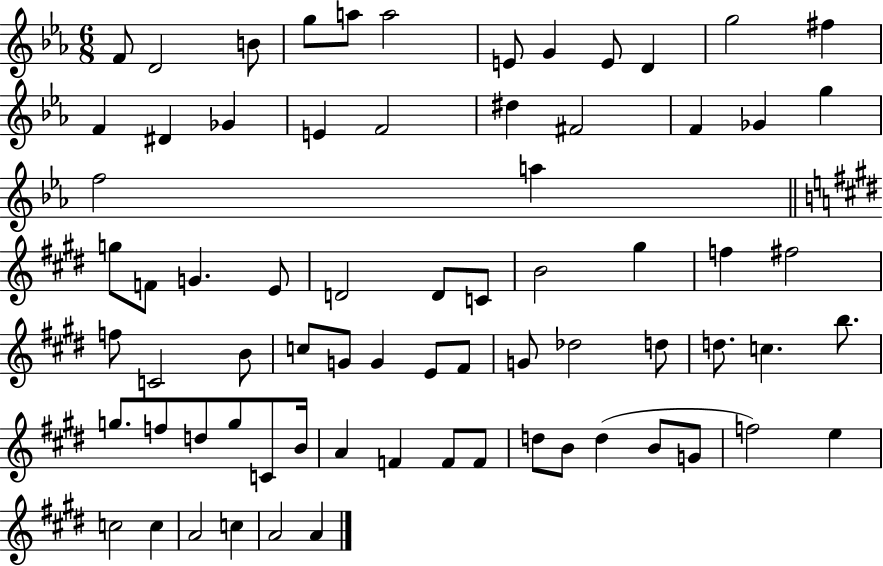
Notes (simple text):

F4/e D4/h B4/e G5/e A5/e A5/h E4/e G4/q E4/e D4/q G5/h F#5/q F4/q D#4/q Gb4/q E4/q F4/h D#5/q F#4/h F4/q Gb4/q G5/q F5/h A5/q G5/e F4/e G4/q. E4/e D4/h D4/e C4/e B4/h G#5/q F5/q F#5/h F5/e C4/h B4/e C5/e G4/e G4/q E4/e F#4/e G4/e Db5/h D5/e D5/e. C5/q. B5/e. G5/e. F5/e D5/e G5/e C4/e B4/s A4/q F4/q F4/e F4/e D5/e B4/e D5/q B4/e G4/e F5/h E5/q C5/h C5/q A4/h C5/q A4/h A4/q